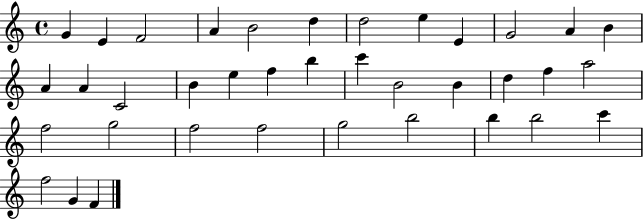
{
  \clef treble
  \time 4/4
  \defaultTimeSignature
  \key c \major
  g'4 e'4 f'2 | a'4 b'2 d''4 | d''2 e''4 e'4 | g'2 a'4 b'4 | \break a'4 a'4 c'2 | b'4 e''4 f''4 b''4 | c'''4 b'2 b'4 | d''4 f''4 a''2 | \break f''2 g''2 | f''2 f''2 | g''2 b''2 | b''4 b''2 c'''4 | \break f''2 g'4 f'4 | \bar "|."
}